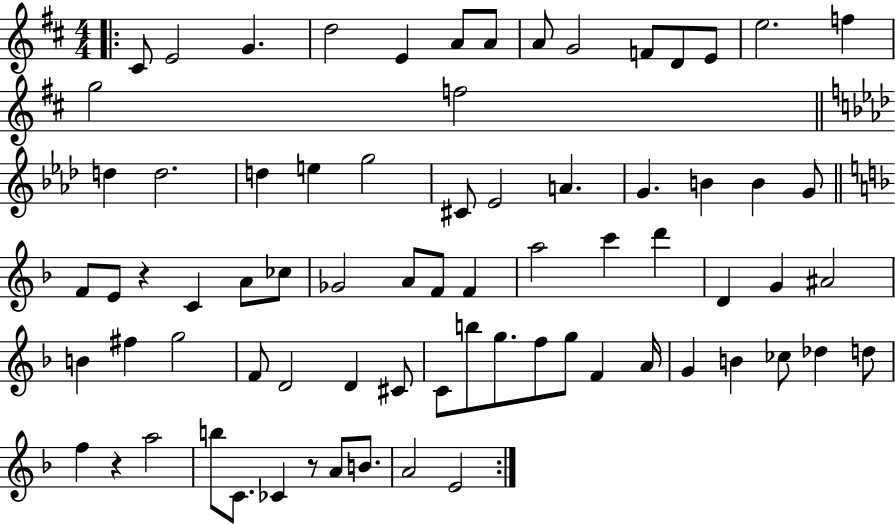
C#4/e E4/h G4/q. D5/h E4/q A4/e A4/e A4/e G4/h F4/e D4/e E4/e E5/h. F5/q G5/h F5/h D5/q D5/h. D5/q E5/q G5/h C#4/e Eb4/h A4/q. G4/q. B4/q B4/q G4/e F4/e E4/e R/q C4/q A4/e Cb5/e Gb4/h A4/e F4/e F4/q A5/h C6/q D6/q D4/q G4/q A#4/h B4/q F#5/q G5/h F4/e D4/h D4/q C#4/e C4/e B5/e G5/e. F5/e G5/e F4/q A4/s G4/q B4/q Cb5/e Db5/q D5/e F5/q R/q A5/h B5/e C4/e. Cb4/q R/e A4/e B4/e. A4/h E4/h